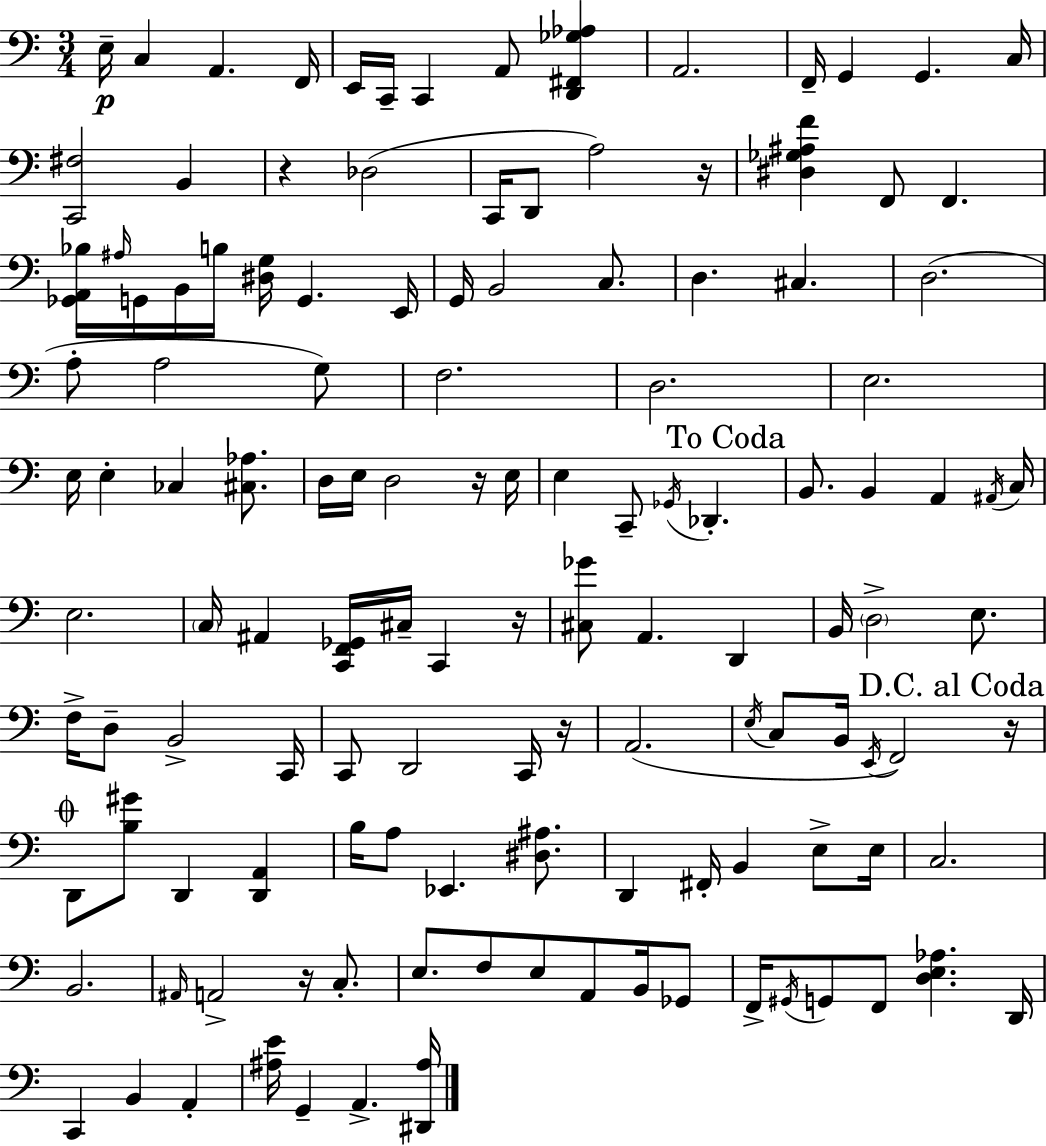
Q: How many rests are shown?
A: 7